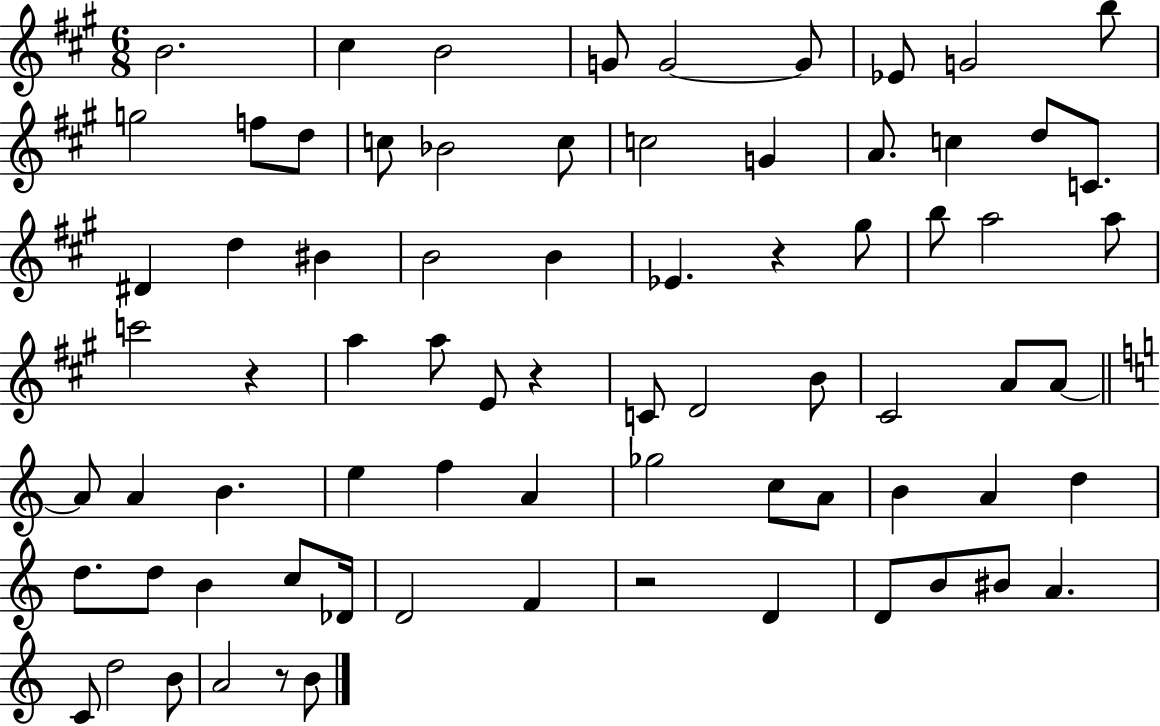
X:1
T:
M:6/8
L:1/8
K:A
B6 | c2 B4 | =G =G4- =G | _E =G4 b |
=g4 =f d | =c _B4 =c | =c4 =G2 | A3/2 =c2 d =C3/2 |
^D2 =d2 ^B2 | B4 B2 | _E3 z2 g | b a4 a |
=c'4 z2 | a2 a E z2 | =C D4 B | C4 A A- ||
K:C
A A2 B3 | e2 f2 A2 | _g4 c A | B2 A2 d2 |
d3/2 d B2 c _D/2 | D4 F2 | z4 D2 | D B ^B A3 |
C d4 B | A4 z B |]